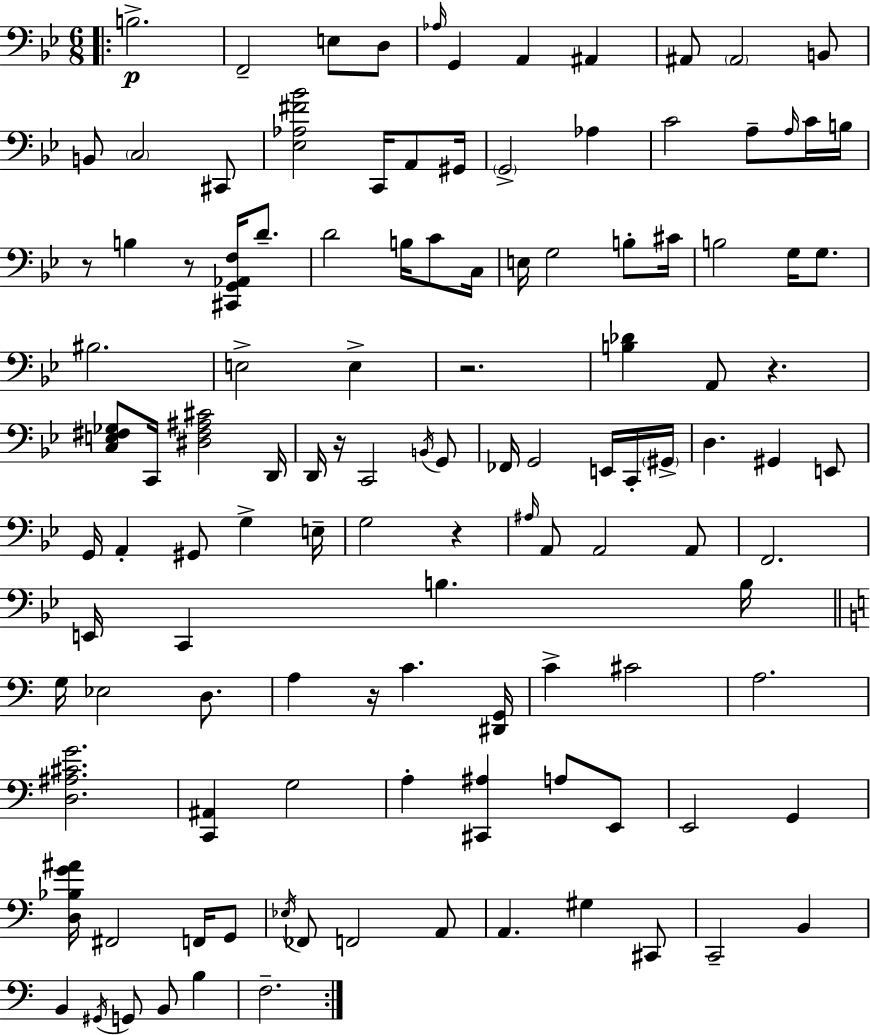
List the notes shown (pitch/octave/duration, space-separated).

B3/h. F2/h E3/e D3/e {Ab3/s} G2/q A2/q A#2/q A#2/e A#2/h B2/e B2/e C3/h C#2/e [Eb3,Ab3,F#4,Bb4]/h C2/s A2/e G#2/s G2/h Ab3/q C4/h A3/e {A3/s} C4/s B3/s R/e B3/q R/e [C#2,G2,Ab2,F3]/s D4/e. D4/h B3/s C4/e C3/s E3/s G3/h B3/e C#4/s B3/h G3/s G3/e. B#3/h. E3/h E3/q R/h. [B3,Db4]/q A2/e R/q. [C3,E3,F#3,Gb3]/e C2/s [D#3,F#3,A#3,C#4]/h D2/s D2/s R/s C2/h {B2/s} G2/e Fb2/s G2/h E2/s C2/s G#2/s D3/q. G#2/q E2/e G2/s A2/q G#2/e G3/q E3/s G3/h R/q {A#3/s} A2/e A2/h A2/e F2/h. E2/s C2/q B3/q. B3/s G3/s Eb3/h D3/e. A3/q R/s C4/q. [D#2,G2]/s C4/q C#4/h A3/h. [D3,A#3,C#4,G4]/h. [C2,A#2]/q G3/h A3/q [C#2,A#3]/q A3/e E2/e E2/h G2/q [D3,Bb3,G4,A#4]/s F#2/h F2/s G2/e {Eb3/s} Fb2/e F2/h A2/e A2/q. G#3/q C#2/e C2/h B2/q B2/q {G#2/s} G2/e B2/e B3/q F3/h.